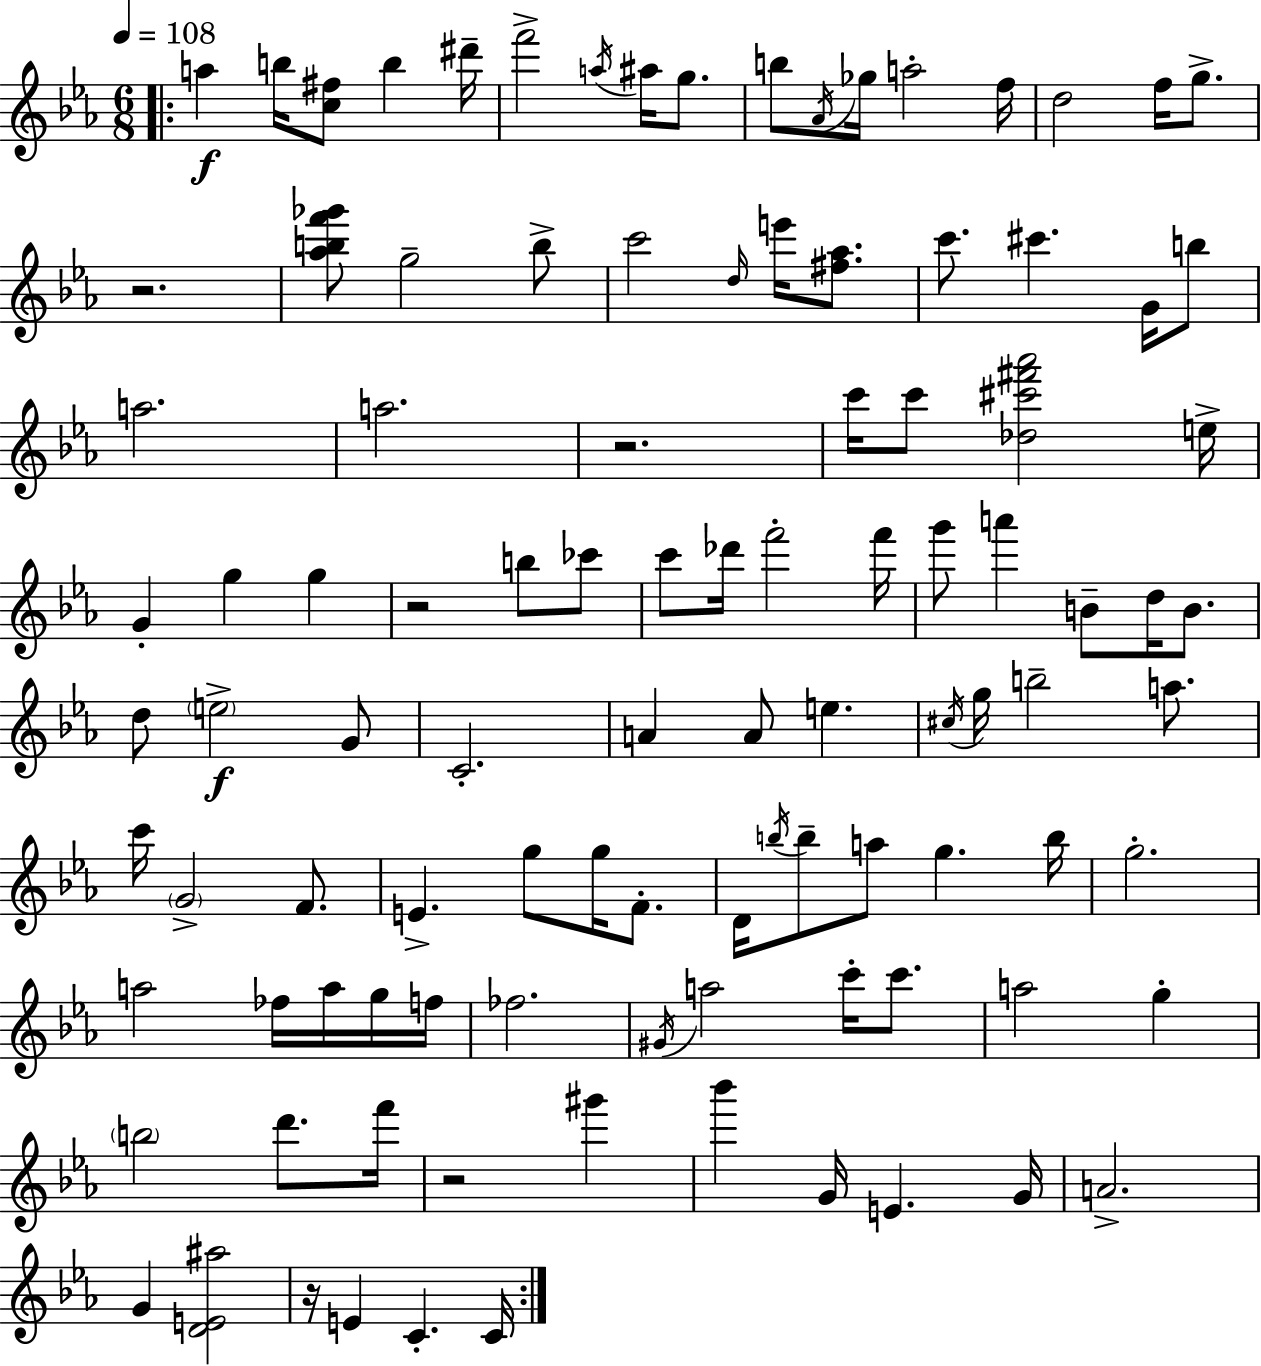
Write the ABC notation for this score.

X:1
T:
M:6/8
L:1/8
Q:1/4=108
K:Eb
|: !f!=a2 =b/2 [c^f] =b2 !tenuto!^d'/2 | !accent!f'4 {/=a/2} ^a/2 g3/2 | =b {/A/2} _g/2 .=a4 f/2 | d4 f/2 !accent!g3/2 |
z6 | [a=bf'_g'] !tenuto!=g4 !accent!=b | c'4 {d/2} =e'/2 [^fa]3/2 | c'3/2 ^c'3 G/2 =b |
=a6 | =a6 | z6 | c'/2 c' [_d^c'^f'a']4 !accent!=e/2 |
.G2 g2 g2 | z4 =b _c' | c' _d'/2 .f'4 f'/2 | g' =a'2 !tenuto!=B d/2 =B3/2 |
d !f!!accent!=e4 G | .C6 | =A2 =A =e3 | {/^c/2} g/2 !tenuto!=b4 =a3/2 |
c'/2 !accent!G4 F3/2 | !accent!=E3 g g/2 .F3/2 | D/2 {/=b/2} !tenuto!=b =a g3 =b/2 | .g6 |
=a4 _f/2 =a/2 g/2 =f/2 | _f6 | {/^G/2} =a4 .c'/2 c'3/2 | =a4 .g2 |
=b4 d'3/2 f'/2 | z4 ^g'2 | b'2 G/2 =E3 G/2 | !accent!=A6 |
G2 [D=E^a]4 | z/2 =E2 .C3 C/2 :|